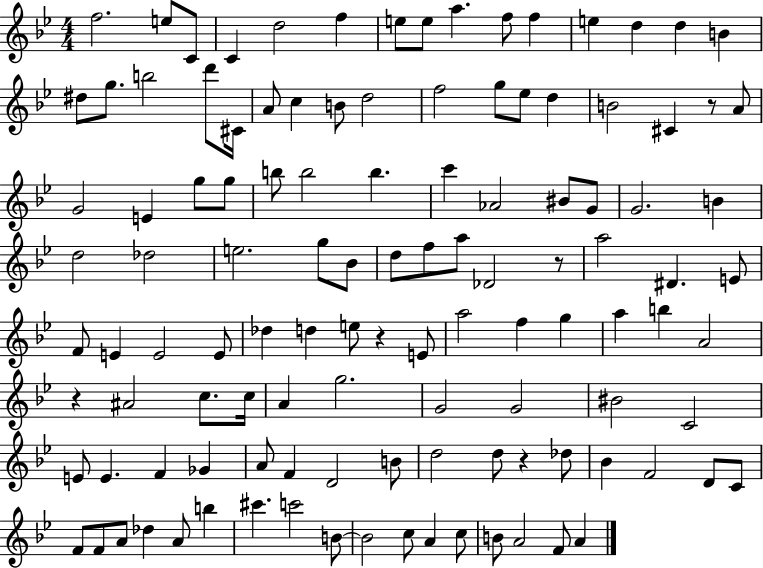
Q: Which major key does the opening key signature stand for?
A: Bb major